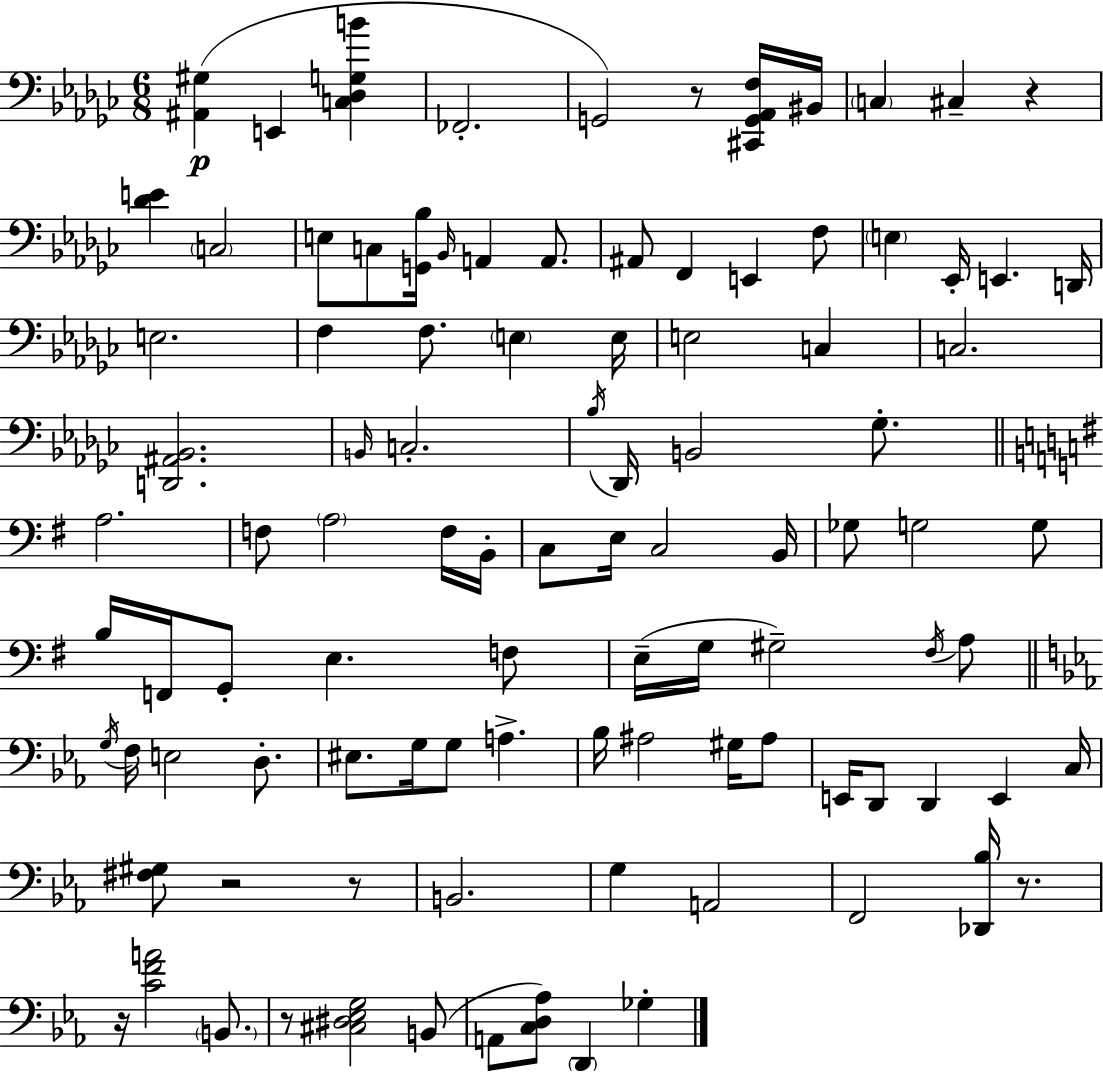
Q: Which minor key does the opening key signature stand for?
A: Eb minor